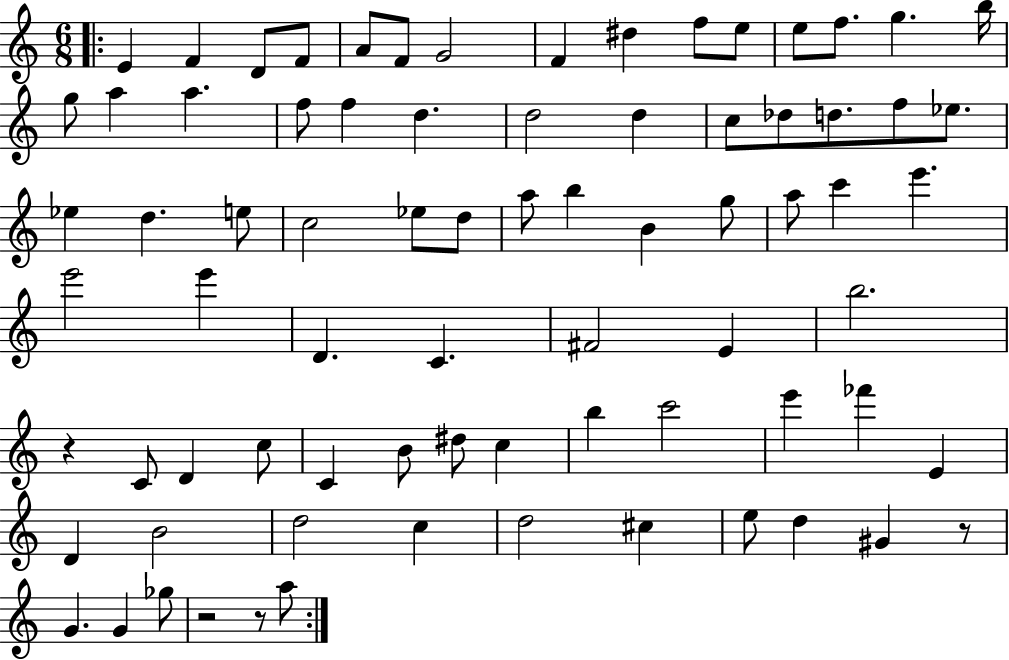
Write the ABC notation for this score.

X:1
T:
M:6/8
L:1/8
K:C
|: E2 F2 D F | A F G4 | F2 ^d2 f e | e f3/2 g3 b/2 |
g a2 a3 | f f2 d3 | d4 d2 | c _d =d3/2 f _e3/2 |
_e2 d3 =e | c4 _e d | a b2 B2 g | a c'2 e'3 |
e'4 e'2 | D3 C3 | ^F4 E2 | b6 |
z2 C D2 c | C2 B ^d c2 | b2 c'4 | e'2 _f'2 E2 |
D2 B4 | d4 c2 | d4 ^c2 | e d2 ^G2 z |
G3 G2 _g | z4 z a :|